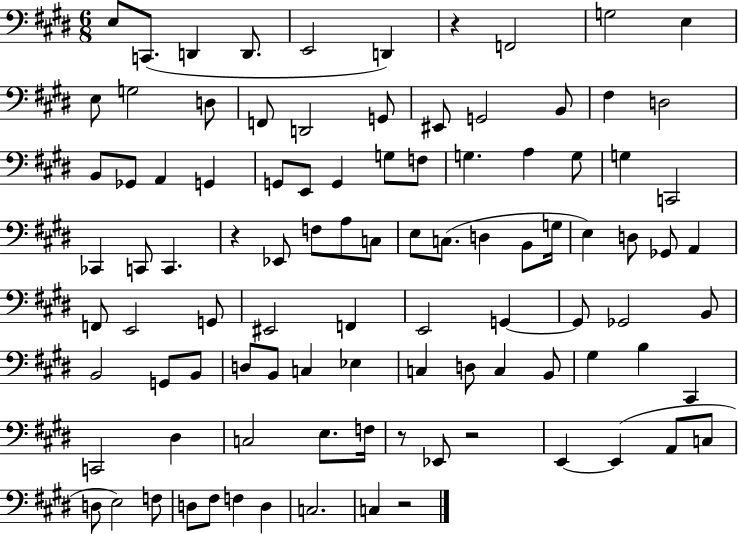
E3/e C2/e. D2/q D2/e. E2/h D2/q R/q F2/h G3/h E3/q E3/e G3/h D3/e F2/e D2/h G2/e E#2/e G2/h B2/e F#3/q D3/h B2/e Gb2/e A2/q G2/q G2/e E2/e G2/q G3/e F3/e G3/q. A3/q G3/e G3/q C2/h Cb2/q C2/e C2/q. R/q Eb2/e F3/e A3/e C3/e E3/e C3/e. D3/q B2/e G3/s E3/q D3/e Gb2/e A2/q F2/e E2/h G2/e E#2/h F2/q E2/h G2/q G2/e Gb2/h B2/e B2/h G2/e B2/e D3/e B2/e C3/q Eb3/q C3/q D3/e C3/q B2/e G#3/q B3/q C#2/q C2/h D#3/q C3/h E3/e. F3/s R/e Eb2/e R/h E2/q E2/q A2/e C3/e D3/e E3/h F3/e D3/e F#3/e F3/q D3/q C3/h. C3/q R/h